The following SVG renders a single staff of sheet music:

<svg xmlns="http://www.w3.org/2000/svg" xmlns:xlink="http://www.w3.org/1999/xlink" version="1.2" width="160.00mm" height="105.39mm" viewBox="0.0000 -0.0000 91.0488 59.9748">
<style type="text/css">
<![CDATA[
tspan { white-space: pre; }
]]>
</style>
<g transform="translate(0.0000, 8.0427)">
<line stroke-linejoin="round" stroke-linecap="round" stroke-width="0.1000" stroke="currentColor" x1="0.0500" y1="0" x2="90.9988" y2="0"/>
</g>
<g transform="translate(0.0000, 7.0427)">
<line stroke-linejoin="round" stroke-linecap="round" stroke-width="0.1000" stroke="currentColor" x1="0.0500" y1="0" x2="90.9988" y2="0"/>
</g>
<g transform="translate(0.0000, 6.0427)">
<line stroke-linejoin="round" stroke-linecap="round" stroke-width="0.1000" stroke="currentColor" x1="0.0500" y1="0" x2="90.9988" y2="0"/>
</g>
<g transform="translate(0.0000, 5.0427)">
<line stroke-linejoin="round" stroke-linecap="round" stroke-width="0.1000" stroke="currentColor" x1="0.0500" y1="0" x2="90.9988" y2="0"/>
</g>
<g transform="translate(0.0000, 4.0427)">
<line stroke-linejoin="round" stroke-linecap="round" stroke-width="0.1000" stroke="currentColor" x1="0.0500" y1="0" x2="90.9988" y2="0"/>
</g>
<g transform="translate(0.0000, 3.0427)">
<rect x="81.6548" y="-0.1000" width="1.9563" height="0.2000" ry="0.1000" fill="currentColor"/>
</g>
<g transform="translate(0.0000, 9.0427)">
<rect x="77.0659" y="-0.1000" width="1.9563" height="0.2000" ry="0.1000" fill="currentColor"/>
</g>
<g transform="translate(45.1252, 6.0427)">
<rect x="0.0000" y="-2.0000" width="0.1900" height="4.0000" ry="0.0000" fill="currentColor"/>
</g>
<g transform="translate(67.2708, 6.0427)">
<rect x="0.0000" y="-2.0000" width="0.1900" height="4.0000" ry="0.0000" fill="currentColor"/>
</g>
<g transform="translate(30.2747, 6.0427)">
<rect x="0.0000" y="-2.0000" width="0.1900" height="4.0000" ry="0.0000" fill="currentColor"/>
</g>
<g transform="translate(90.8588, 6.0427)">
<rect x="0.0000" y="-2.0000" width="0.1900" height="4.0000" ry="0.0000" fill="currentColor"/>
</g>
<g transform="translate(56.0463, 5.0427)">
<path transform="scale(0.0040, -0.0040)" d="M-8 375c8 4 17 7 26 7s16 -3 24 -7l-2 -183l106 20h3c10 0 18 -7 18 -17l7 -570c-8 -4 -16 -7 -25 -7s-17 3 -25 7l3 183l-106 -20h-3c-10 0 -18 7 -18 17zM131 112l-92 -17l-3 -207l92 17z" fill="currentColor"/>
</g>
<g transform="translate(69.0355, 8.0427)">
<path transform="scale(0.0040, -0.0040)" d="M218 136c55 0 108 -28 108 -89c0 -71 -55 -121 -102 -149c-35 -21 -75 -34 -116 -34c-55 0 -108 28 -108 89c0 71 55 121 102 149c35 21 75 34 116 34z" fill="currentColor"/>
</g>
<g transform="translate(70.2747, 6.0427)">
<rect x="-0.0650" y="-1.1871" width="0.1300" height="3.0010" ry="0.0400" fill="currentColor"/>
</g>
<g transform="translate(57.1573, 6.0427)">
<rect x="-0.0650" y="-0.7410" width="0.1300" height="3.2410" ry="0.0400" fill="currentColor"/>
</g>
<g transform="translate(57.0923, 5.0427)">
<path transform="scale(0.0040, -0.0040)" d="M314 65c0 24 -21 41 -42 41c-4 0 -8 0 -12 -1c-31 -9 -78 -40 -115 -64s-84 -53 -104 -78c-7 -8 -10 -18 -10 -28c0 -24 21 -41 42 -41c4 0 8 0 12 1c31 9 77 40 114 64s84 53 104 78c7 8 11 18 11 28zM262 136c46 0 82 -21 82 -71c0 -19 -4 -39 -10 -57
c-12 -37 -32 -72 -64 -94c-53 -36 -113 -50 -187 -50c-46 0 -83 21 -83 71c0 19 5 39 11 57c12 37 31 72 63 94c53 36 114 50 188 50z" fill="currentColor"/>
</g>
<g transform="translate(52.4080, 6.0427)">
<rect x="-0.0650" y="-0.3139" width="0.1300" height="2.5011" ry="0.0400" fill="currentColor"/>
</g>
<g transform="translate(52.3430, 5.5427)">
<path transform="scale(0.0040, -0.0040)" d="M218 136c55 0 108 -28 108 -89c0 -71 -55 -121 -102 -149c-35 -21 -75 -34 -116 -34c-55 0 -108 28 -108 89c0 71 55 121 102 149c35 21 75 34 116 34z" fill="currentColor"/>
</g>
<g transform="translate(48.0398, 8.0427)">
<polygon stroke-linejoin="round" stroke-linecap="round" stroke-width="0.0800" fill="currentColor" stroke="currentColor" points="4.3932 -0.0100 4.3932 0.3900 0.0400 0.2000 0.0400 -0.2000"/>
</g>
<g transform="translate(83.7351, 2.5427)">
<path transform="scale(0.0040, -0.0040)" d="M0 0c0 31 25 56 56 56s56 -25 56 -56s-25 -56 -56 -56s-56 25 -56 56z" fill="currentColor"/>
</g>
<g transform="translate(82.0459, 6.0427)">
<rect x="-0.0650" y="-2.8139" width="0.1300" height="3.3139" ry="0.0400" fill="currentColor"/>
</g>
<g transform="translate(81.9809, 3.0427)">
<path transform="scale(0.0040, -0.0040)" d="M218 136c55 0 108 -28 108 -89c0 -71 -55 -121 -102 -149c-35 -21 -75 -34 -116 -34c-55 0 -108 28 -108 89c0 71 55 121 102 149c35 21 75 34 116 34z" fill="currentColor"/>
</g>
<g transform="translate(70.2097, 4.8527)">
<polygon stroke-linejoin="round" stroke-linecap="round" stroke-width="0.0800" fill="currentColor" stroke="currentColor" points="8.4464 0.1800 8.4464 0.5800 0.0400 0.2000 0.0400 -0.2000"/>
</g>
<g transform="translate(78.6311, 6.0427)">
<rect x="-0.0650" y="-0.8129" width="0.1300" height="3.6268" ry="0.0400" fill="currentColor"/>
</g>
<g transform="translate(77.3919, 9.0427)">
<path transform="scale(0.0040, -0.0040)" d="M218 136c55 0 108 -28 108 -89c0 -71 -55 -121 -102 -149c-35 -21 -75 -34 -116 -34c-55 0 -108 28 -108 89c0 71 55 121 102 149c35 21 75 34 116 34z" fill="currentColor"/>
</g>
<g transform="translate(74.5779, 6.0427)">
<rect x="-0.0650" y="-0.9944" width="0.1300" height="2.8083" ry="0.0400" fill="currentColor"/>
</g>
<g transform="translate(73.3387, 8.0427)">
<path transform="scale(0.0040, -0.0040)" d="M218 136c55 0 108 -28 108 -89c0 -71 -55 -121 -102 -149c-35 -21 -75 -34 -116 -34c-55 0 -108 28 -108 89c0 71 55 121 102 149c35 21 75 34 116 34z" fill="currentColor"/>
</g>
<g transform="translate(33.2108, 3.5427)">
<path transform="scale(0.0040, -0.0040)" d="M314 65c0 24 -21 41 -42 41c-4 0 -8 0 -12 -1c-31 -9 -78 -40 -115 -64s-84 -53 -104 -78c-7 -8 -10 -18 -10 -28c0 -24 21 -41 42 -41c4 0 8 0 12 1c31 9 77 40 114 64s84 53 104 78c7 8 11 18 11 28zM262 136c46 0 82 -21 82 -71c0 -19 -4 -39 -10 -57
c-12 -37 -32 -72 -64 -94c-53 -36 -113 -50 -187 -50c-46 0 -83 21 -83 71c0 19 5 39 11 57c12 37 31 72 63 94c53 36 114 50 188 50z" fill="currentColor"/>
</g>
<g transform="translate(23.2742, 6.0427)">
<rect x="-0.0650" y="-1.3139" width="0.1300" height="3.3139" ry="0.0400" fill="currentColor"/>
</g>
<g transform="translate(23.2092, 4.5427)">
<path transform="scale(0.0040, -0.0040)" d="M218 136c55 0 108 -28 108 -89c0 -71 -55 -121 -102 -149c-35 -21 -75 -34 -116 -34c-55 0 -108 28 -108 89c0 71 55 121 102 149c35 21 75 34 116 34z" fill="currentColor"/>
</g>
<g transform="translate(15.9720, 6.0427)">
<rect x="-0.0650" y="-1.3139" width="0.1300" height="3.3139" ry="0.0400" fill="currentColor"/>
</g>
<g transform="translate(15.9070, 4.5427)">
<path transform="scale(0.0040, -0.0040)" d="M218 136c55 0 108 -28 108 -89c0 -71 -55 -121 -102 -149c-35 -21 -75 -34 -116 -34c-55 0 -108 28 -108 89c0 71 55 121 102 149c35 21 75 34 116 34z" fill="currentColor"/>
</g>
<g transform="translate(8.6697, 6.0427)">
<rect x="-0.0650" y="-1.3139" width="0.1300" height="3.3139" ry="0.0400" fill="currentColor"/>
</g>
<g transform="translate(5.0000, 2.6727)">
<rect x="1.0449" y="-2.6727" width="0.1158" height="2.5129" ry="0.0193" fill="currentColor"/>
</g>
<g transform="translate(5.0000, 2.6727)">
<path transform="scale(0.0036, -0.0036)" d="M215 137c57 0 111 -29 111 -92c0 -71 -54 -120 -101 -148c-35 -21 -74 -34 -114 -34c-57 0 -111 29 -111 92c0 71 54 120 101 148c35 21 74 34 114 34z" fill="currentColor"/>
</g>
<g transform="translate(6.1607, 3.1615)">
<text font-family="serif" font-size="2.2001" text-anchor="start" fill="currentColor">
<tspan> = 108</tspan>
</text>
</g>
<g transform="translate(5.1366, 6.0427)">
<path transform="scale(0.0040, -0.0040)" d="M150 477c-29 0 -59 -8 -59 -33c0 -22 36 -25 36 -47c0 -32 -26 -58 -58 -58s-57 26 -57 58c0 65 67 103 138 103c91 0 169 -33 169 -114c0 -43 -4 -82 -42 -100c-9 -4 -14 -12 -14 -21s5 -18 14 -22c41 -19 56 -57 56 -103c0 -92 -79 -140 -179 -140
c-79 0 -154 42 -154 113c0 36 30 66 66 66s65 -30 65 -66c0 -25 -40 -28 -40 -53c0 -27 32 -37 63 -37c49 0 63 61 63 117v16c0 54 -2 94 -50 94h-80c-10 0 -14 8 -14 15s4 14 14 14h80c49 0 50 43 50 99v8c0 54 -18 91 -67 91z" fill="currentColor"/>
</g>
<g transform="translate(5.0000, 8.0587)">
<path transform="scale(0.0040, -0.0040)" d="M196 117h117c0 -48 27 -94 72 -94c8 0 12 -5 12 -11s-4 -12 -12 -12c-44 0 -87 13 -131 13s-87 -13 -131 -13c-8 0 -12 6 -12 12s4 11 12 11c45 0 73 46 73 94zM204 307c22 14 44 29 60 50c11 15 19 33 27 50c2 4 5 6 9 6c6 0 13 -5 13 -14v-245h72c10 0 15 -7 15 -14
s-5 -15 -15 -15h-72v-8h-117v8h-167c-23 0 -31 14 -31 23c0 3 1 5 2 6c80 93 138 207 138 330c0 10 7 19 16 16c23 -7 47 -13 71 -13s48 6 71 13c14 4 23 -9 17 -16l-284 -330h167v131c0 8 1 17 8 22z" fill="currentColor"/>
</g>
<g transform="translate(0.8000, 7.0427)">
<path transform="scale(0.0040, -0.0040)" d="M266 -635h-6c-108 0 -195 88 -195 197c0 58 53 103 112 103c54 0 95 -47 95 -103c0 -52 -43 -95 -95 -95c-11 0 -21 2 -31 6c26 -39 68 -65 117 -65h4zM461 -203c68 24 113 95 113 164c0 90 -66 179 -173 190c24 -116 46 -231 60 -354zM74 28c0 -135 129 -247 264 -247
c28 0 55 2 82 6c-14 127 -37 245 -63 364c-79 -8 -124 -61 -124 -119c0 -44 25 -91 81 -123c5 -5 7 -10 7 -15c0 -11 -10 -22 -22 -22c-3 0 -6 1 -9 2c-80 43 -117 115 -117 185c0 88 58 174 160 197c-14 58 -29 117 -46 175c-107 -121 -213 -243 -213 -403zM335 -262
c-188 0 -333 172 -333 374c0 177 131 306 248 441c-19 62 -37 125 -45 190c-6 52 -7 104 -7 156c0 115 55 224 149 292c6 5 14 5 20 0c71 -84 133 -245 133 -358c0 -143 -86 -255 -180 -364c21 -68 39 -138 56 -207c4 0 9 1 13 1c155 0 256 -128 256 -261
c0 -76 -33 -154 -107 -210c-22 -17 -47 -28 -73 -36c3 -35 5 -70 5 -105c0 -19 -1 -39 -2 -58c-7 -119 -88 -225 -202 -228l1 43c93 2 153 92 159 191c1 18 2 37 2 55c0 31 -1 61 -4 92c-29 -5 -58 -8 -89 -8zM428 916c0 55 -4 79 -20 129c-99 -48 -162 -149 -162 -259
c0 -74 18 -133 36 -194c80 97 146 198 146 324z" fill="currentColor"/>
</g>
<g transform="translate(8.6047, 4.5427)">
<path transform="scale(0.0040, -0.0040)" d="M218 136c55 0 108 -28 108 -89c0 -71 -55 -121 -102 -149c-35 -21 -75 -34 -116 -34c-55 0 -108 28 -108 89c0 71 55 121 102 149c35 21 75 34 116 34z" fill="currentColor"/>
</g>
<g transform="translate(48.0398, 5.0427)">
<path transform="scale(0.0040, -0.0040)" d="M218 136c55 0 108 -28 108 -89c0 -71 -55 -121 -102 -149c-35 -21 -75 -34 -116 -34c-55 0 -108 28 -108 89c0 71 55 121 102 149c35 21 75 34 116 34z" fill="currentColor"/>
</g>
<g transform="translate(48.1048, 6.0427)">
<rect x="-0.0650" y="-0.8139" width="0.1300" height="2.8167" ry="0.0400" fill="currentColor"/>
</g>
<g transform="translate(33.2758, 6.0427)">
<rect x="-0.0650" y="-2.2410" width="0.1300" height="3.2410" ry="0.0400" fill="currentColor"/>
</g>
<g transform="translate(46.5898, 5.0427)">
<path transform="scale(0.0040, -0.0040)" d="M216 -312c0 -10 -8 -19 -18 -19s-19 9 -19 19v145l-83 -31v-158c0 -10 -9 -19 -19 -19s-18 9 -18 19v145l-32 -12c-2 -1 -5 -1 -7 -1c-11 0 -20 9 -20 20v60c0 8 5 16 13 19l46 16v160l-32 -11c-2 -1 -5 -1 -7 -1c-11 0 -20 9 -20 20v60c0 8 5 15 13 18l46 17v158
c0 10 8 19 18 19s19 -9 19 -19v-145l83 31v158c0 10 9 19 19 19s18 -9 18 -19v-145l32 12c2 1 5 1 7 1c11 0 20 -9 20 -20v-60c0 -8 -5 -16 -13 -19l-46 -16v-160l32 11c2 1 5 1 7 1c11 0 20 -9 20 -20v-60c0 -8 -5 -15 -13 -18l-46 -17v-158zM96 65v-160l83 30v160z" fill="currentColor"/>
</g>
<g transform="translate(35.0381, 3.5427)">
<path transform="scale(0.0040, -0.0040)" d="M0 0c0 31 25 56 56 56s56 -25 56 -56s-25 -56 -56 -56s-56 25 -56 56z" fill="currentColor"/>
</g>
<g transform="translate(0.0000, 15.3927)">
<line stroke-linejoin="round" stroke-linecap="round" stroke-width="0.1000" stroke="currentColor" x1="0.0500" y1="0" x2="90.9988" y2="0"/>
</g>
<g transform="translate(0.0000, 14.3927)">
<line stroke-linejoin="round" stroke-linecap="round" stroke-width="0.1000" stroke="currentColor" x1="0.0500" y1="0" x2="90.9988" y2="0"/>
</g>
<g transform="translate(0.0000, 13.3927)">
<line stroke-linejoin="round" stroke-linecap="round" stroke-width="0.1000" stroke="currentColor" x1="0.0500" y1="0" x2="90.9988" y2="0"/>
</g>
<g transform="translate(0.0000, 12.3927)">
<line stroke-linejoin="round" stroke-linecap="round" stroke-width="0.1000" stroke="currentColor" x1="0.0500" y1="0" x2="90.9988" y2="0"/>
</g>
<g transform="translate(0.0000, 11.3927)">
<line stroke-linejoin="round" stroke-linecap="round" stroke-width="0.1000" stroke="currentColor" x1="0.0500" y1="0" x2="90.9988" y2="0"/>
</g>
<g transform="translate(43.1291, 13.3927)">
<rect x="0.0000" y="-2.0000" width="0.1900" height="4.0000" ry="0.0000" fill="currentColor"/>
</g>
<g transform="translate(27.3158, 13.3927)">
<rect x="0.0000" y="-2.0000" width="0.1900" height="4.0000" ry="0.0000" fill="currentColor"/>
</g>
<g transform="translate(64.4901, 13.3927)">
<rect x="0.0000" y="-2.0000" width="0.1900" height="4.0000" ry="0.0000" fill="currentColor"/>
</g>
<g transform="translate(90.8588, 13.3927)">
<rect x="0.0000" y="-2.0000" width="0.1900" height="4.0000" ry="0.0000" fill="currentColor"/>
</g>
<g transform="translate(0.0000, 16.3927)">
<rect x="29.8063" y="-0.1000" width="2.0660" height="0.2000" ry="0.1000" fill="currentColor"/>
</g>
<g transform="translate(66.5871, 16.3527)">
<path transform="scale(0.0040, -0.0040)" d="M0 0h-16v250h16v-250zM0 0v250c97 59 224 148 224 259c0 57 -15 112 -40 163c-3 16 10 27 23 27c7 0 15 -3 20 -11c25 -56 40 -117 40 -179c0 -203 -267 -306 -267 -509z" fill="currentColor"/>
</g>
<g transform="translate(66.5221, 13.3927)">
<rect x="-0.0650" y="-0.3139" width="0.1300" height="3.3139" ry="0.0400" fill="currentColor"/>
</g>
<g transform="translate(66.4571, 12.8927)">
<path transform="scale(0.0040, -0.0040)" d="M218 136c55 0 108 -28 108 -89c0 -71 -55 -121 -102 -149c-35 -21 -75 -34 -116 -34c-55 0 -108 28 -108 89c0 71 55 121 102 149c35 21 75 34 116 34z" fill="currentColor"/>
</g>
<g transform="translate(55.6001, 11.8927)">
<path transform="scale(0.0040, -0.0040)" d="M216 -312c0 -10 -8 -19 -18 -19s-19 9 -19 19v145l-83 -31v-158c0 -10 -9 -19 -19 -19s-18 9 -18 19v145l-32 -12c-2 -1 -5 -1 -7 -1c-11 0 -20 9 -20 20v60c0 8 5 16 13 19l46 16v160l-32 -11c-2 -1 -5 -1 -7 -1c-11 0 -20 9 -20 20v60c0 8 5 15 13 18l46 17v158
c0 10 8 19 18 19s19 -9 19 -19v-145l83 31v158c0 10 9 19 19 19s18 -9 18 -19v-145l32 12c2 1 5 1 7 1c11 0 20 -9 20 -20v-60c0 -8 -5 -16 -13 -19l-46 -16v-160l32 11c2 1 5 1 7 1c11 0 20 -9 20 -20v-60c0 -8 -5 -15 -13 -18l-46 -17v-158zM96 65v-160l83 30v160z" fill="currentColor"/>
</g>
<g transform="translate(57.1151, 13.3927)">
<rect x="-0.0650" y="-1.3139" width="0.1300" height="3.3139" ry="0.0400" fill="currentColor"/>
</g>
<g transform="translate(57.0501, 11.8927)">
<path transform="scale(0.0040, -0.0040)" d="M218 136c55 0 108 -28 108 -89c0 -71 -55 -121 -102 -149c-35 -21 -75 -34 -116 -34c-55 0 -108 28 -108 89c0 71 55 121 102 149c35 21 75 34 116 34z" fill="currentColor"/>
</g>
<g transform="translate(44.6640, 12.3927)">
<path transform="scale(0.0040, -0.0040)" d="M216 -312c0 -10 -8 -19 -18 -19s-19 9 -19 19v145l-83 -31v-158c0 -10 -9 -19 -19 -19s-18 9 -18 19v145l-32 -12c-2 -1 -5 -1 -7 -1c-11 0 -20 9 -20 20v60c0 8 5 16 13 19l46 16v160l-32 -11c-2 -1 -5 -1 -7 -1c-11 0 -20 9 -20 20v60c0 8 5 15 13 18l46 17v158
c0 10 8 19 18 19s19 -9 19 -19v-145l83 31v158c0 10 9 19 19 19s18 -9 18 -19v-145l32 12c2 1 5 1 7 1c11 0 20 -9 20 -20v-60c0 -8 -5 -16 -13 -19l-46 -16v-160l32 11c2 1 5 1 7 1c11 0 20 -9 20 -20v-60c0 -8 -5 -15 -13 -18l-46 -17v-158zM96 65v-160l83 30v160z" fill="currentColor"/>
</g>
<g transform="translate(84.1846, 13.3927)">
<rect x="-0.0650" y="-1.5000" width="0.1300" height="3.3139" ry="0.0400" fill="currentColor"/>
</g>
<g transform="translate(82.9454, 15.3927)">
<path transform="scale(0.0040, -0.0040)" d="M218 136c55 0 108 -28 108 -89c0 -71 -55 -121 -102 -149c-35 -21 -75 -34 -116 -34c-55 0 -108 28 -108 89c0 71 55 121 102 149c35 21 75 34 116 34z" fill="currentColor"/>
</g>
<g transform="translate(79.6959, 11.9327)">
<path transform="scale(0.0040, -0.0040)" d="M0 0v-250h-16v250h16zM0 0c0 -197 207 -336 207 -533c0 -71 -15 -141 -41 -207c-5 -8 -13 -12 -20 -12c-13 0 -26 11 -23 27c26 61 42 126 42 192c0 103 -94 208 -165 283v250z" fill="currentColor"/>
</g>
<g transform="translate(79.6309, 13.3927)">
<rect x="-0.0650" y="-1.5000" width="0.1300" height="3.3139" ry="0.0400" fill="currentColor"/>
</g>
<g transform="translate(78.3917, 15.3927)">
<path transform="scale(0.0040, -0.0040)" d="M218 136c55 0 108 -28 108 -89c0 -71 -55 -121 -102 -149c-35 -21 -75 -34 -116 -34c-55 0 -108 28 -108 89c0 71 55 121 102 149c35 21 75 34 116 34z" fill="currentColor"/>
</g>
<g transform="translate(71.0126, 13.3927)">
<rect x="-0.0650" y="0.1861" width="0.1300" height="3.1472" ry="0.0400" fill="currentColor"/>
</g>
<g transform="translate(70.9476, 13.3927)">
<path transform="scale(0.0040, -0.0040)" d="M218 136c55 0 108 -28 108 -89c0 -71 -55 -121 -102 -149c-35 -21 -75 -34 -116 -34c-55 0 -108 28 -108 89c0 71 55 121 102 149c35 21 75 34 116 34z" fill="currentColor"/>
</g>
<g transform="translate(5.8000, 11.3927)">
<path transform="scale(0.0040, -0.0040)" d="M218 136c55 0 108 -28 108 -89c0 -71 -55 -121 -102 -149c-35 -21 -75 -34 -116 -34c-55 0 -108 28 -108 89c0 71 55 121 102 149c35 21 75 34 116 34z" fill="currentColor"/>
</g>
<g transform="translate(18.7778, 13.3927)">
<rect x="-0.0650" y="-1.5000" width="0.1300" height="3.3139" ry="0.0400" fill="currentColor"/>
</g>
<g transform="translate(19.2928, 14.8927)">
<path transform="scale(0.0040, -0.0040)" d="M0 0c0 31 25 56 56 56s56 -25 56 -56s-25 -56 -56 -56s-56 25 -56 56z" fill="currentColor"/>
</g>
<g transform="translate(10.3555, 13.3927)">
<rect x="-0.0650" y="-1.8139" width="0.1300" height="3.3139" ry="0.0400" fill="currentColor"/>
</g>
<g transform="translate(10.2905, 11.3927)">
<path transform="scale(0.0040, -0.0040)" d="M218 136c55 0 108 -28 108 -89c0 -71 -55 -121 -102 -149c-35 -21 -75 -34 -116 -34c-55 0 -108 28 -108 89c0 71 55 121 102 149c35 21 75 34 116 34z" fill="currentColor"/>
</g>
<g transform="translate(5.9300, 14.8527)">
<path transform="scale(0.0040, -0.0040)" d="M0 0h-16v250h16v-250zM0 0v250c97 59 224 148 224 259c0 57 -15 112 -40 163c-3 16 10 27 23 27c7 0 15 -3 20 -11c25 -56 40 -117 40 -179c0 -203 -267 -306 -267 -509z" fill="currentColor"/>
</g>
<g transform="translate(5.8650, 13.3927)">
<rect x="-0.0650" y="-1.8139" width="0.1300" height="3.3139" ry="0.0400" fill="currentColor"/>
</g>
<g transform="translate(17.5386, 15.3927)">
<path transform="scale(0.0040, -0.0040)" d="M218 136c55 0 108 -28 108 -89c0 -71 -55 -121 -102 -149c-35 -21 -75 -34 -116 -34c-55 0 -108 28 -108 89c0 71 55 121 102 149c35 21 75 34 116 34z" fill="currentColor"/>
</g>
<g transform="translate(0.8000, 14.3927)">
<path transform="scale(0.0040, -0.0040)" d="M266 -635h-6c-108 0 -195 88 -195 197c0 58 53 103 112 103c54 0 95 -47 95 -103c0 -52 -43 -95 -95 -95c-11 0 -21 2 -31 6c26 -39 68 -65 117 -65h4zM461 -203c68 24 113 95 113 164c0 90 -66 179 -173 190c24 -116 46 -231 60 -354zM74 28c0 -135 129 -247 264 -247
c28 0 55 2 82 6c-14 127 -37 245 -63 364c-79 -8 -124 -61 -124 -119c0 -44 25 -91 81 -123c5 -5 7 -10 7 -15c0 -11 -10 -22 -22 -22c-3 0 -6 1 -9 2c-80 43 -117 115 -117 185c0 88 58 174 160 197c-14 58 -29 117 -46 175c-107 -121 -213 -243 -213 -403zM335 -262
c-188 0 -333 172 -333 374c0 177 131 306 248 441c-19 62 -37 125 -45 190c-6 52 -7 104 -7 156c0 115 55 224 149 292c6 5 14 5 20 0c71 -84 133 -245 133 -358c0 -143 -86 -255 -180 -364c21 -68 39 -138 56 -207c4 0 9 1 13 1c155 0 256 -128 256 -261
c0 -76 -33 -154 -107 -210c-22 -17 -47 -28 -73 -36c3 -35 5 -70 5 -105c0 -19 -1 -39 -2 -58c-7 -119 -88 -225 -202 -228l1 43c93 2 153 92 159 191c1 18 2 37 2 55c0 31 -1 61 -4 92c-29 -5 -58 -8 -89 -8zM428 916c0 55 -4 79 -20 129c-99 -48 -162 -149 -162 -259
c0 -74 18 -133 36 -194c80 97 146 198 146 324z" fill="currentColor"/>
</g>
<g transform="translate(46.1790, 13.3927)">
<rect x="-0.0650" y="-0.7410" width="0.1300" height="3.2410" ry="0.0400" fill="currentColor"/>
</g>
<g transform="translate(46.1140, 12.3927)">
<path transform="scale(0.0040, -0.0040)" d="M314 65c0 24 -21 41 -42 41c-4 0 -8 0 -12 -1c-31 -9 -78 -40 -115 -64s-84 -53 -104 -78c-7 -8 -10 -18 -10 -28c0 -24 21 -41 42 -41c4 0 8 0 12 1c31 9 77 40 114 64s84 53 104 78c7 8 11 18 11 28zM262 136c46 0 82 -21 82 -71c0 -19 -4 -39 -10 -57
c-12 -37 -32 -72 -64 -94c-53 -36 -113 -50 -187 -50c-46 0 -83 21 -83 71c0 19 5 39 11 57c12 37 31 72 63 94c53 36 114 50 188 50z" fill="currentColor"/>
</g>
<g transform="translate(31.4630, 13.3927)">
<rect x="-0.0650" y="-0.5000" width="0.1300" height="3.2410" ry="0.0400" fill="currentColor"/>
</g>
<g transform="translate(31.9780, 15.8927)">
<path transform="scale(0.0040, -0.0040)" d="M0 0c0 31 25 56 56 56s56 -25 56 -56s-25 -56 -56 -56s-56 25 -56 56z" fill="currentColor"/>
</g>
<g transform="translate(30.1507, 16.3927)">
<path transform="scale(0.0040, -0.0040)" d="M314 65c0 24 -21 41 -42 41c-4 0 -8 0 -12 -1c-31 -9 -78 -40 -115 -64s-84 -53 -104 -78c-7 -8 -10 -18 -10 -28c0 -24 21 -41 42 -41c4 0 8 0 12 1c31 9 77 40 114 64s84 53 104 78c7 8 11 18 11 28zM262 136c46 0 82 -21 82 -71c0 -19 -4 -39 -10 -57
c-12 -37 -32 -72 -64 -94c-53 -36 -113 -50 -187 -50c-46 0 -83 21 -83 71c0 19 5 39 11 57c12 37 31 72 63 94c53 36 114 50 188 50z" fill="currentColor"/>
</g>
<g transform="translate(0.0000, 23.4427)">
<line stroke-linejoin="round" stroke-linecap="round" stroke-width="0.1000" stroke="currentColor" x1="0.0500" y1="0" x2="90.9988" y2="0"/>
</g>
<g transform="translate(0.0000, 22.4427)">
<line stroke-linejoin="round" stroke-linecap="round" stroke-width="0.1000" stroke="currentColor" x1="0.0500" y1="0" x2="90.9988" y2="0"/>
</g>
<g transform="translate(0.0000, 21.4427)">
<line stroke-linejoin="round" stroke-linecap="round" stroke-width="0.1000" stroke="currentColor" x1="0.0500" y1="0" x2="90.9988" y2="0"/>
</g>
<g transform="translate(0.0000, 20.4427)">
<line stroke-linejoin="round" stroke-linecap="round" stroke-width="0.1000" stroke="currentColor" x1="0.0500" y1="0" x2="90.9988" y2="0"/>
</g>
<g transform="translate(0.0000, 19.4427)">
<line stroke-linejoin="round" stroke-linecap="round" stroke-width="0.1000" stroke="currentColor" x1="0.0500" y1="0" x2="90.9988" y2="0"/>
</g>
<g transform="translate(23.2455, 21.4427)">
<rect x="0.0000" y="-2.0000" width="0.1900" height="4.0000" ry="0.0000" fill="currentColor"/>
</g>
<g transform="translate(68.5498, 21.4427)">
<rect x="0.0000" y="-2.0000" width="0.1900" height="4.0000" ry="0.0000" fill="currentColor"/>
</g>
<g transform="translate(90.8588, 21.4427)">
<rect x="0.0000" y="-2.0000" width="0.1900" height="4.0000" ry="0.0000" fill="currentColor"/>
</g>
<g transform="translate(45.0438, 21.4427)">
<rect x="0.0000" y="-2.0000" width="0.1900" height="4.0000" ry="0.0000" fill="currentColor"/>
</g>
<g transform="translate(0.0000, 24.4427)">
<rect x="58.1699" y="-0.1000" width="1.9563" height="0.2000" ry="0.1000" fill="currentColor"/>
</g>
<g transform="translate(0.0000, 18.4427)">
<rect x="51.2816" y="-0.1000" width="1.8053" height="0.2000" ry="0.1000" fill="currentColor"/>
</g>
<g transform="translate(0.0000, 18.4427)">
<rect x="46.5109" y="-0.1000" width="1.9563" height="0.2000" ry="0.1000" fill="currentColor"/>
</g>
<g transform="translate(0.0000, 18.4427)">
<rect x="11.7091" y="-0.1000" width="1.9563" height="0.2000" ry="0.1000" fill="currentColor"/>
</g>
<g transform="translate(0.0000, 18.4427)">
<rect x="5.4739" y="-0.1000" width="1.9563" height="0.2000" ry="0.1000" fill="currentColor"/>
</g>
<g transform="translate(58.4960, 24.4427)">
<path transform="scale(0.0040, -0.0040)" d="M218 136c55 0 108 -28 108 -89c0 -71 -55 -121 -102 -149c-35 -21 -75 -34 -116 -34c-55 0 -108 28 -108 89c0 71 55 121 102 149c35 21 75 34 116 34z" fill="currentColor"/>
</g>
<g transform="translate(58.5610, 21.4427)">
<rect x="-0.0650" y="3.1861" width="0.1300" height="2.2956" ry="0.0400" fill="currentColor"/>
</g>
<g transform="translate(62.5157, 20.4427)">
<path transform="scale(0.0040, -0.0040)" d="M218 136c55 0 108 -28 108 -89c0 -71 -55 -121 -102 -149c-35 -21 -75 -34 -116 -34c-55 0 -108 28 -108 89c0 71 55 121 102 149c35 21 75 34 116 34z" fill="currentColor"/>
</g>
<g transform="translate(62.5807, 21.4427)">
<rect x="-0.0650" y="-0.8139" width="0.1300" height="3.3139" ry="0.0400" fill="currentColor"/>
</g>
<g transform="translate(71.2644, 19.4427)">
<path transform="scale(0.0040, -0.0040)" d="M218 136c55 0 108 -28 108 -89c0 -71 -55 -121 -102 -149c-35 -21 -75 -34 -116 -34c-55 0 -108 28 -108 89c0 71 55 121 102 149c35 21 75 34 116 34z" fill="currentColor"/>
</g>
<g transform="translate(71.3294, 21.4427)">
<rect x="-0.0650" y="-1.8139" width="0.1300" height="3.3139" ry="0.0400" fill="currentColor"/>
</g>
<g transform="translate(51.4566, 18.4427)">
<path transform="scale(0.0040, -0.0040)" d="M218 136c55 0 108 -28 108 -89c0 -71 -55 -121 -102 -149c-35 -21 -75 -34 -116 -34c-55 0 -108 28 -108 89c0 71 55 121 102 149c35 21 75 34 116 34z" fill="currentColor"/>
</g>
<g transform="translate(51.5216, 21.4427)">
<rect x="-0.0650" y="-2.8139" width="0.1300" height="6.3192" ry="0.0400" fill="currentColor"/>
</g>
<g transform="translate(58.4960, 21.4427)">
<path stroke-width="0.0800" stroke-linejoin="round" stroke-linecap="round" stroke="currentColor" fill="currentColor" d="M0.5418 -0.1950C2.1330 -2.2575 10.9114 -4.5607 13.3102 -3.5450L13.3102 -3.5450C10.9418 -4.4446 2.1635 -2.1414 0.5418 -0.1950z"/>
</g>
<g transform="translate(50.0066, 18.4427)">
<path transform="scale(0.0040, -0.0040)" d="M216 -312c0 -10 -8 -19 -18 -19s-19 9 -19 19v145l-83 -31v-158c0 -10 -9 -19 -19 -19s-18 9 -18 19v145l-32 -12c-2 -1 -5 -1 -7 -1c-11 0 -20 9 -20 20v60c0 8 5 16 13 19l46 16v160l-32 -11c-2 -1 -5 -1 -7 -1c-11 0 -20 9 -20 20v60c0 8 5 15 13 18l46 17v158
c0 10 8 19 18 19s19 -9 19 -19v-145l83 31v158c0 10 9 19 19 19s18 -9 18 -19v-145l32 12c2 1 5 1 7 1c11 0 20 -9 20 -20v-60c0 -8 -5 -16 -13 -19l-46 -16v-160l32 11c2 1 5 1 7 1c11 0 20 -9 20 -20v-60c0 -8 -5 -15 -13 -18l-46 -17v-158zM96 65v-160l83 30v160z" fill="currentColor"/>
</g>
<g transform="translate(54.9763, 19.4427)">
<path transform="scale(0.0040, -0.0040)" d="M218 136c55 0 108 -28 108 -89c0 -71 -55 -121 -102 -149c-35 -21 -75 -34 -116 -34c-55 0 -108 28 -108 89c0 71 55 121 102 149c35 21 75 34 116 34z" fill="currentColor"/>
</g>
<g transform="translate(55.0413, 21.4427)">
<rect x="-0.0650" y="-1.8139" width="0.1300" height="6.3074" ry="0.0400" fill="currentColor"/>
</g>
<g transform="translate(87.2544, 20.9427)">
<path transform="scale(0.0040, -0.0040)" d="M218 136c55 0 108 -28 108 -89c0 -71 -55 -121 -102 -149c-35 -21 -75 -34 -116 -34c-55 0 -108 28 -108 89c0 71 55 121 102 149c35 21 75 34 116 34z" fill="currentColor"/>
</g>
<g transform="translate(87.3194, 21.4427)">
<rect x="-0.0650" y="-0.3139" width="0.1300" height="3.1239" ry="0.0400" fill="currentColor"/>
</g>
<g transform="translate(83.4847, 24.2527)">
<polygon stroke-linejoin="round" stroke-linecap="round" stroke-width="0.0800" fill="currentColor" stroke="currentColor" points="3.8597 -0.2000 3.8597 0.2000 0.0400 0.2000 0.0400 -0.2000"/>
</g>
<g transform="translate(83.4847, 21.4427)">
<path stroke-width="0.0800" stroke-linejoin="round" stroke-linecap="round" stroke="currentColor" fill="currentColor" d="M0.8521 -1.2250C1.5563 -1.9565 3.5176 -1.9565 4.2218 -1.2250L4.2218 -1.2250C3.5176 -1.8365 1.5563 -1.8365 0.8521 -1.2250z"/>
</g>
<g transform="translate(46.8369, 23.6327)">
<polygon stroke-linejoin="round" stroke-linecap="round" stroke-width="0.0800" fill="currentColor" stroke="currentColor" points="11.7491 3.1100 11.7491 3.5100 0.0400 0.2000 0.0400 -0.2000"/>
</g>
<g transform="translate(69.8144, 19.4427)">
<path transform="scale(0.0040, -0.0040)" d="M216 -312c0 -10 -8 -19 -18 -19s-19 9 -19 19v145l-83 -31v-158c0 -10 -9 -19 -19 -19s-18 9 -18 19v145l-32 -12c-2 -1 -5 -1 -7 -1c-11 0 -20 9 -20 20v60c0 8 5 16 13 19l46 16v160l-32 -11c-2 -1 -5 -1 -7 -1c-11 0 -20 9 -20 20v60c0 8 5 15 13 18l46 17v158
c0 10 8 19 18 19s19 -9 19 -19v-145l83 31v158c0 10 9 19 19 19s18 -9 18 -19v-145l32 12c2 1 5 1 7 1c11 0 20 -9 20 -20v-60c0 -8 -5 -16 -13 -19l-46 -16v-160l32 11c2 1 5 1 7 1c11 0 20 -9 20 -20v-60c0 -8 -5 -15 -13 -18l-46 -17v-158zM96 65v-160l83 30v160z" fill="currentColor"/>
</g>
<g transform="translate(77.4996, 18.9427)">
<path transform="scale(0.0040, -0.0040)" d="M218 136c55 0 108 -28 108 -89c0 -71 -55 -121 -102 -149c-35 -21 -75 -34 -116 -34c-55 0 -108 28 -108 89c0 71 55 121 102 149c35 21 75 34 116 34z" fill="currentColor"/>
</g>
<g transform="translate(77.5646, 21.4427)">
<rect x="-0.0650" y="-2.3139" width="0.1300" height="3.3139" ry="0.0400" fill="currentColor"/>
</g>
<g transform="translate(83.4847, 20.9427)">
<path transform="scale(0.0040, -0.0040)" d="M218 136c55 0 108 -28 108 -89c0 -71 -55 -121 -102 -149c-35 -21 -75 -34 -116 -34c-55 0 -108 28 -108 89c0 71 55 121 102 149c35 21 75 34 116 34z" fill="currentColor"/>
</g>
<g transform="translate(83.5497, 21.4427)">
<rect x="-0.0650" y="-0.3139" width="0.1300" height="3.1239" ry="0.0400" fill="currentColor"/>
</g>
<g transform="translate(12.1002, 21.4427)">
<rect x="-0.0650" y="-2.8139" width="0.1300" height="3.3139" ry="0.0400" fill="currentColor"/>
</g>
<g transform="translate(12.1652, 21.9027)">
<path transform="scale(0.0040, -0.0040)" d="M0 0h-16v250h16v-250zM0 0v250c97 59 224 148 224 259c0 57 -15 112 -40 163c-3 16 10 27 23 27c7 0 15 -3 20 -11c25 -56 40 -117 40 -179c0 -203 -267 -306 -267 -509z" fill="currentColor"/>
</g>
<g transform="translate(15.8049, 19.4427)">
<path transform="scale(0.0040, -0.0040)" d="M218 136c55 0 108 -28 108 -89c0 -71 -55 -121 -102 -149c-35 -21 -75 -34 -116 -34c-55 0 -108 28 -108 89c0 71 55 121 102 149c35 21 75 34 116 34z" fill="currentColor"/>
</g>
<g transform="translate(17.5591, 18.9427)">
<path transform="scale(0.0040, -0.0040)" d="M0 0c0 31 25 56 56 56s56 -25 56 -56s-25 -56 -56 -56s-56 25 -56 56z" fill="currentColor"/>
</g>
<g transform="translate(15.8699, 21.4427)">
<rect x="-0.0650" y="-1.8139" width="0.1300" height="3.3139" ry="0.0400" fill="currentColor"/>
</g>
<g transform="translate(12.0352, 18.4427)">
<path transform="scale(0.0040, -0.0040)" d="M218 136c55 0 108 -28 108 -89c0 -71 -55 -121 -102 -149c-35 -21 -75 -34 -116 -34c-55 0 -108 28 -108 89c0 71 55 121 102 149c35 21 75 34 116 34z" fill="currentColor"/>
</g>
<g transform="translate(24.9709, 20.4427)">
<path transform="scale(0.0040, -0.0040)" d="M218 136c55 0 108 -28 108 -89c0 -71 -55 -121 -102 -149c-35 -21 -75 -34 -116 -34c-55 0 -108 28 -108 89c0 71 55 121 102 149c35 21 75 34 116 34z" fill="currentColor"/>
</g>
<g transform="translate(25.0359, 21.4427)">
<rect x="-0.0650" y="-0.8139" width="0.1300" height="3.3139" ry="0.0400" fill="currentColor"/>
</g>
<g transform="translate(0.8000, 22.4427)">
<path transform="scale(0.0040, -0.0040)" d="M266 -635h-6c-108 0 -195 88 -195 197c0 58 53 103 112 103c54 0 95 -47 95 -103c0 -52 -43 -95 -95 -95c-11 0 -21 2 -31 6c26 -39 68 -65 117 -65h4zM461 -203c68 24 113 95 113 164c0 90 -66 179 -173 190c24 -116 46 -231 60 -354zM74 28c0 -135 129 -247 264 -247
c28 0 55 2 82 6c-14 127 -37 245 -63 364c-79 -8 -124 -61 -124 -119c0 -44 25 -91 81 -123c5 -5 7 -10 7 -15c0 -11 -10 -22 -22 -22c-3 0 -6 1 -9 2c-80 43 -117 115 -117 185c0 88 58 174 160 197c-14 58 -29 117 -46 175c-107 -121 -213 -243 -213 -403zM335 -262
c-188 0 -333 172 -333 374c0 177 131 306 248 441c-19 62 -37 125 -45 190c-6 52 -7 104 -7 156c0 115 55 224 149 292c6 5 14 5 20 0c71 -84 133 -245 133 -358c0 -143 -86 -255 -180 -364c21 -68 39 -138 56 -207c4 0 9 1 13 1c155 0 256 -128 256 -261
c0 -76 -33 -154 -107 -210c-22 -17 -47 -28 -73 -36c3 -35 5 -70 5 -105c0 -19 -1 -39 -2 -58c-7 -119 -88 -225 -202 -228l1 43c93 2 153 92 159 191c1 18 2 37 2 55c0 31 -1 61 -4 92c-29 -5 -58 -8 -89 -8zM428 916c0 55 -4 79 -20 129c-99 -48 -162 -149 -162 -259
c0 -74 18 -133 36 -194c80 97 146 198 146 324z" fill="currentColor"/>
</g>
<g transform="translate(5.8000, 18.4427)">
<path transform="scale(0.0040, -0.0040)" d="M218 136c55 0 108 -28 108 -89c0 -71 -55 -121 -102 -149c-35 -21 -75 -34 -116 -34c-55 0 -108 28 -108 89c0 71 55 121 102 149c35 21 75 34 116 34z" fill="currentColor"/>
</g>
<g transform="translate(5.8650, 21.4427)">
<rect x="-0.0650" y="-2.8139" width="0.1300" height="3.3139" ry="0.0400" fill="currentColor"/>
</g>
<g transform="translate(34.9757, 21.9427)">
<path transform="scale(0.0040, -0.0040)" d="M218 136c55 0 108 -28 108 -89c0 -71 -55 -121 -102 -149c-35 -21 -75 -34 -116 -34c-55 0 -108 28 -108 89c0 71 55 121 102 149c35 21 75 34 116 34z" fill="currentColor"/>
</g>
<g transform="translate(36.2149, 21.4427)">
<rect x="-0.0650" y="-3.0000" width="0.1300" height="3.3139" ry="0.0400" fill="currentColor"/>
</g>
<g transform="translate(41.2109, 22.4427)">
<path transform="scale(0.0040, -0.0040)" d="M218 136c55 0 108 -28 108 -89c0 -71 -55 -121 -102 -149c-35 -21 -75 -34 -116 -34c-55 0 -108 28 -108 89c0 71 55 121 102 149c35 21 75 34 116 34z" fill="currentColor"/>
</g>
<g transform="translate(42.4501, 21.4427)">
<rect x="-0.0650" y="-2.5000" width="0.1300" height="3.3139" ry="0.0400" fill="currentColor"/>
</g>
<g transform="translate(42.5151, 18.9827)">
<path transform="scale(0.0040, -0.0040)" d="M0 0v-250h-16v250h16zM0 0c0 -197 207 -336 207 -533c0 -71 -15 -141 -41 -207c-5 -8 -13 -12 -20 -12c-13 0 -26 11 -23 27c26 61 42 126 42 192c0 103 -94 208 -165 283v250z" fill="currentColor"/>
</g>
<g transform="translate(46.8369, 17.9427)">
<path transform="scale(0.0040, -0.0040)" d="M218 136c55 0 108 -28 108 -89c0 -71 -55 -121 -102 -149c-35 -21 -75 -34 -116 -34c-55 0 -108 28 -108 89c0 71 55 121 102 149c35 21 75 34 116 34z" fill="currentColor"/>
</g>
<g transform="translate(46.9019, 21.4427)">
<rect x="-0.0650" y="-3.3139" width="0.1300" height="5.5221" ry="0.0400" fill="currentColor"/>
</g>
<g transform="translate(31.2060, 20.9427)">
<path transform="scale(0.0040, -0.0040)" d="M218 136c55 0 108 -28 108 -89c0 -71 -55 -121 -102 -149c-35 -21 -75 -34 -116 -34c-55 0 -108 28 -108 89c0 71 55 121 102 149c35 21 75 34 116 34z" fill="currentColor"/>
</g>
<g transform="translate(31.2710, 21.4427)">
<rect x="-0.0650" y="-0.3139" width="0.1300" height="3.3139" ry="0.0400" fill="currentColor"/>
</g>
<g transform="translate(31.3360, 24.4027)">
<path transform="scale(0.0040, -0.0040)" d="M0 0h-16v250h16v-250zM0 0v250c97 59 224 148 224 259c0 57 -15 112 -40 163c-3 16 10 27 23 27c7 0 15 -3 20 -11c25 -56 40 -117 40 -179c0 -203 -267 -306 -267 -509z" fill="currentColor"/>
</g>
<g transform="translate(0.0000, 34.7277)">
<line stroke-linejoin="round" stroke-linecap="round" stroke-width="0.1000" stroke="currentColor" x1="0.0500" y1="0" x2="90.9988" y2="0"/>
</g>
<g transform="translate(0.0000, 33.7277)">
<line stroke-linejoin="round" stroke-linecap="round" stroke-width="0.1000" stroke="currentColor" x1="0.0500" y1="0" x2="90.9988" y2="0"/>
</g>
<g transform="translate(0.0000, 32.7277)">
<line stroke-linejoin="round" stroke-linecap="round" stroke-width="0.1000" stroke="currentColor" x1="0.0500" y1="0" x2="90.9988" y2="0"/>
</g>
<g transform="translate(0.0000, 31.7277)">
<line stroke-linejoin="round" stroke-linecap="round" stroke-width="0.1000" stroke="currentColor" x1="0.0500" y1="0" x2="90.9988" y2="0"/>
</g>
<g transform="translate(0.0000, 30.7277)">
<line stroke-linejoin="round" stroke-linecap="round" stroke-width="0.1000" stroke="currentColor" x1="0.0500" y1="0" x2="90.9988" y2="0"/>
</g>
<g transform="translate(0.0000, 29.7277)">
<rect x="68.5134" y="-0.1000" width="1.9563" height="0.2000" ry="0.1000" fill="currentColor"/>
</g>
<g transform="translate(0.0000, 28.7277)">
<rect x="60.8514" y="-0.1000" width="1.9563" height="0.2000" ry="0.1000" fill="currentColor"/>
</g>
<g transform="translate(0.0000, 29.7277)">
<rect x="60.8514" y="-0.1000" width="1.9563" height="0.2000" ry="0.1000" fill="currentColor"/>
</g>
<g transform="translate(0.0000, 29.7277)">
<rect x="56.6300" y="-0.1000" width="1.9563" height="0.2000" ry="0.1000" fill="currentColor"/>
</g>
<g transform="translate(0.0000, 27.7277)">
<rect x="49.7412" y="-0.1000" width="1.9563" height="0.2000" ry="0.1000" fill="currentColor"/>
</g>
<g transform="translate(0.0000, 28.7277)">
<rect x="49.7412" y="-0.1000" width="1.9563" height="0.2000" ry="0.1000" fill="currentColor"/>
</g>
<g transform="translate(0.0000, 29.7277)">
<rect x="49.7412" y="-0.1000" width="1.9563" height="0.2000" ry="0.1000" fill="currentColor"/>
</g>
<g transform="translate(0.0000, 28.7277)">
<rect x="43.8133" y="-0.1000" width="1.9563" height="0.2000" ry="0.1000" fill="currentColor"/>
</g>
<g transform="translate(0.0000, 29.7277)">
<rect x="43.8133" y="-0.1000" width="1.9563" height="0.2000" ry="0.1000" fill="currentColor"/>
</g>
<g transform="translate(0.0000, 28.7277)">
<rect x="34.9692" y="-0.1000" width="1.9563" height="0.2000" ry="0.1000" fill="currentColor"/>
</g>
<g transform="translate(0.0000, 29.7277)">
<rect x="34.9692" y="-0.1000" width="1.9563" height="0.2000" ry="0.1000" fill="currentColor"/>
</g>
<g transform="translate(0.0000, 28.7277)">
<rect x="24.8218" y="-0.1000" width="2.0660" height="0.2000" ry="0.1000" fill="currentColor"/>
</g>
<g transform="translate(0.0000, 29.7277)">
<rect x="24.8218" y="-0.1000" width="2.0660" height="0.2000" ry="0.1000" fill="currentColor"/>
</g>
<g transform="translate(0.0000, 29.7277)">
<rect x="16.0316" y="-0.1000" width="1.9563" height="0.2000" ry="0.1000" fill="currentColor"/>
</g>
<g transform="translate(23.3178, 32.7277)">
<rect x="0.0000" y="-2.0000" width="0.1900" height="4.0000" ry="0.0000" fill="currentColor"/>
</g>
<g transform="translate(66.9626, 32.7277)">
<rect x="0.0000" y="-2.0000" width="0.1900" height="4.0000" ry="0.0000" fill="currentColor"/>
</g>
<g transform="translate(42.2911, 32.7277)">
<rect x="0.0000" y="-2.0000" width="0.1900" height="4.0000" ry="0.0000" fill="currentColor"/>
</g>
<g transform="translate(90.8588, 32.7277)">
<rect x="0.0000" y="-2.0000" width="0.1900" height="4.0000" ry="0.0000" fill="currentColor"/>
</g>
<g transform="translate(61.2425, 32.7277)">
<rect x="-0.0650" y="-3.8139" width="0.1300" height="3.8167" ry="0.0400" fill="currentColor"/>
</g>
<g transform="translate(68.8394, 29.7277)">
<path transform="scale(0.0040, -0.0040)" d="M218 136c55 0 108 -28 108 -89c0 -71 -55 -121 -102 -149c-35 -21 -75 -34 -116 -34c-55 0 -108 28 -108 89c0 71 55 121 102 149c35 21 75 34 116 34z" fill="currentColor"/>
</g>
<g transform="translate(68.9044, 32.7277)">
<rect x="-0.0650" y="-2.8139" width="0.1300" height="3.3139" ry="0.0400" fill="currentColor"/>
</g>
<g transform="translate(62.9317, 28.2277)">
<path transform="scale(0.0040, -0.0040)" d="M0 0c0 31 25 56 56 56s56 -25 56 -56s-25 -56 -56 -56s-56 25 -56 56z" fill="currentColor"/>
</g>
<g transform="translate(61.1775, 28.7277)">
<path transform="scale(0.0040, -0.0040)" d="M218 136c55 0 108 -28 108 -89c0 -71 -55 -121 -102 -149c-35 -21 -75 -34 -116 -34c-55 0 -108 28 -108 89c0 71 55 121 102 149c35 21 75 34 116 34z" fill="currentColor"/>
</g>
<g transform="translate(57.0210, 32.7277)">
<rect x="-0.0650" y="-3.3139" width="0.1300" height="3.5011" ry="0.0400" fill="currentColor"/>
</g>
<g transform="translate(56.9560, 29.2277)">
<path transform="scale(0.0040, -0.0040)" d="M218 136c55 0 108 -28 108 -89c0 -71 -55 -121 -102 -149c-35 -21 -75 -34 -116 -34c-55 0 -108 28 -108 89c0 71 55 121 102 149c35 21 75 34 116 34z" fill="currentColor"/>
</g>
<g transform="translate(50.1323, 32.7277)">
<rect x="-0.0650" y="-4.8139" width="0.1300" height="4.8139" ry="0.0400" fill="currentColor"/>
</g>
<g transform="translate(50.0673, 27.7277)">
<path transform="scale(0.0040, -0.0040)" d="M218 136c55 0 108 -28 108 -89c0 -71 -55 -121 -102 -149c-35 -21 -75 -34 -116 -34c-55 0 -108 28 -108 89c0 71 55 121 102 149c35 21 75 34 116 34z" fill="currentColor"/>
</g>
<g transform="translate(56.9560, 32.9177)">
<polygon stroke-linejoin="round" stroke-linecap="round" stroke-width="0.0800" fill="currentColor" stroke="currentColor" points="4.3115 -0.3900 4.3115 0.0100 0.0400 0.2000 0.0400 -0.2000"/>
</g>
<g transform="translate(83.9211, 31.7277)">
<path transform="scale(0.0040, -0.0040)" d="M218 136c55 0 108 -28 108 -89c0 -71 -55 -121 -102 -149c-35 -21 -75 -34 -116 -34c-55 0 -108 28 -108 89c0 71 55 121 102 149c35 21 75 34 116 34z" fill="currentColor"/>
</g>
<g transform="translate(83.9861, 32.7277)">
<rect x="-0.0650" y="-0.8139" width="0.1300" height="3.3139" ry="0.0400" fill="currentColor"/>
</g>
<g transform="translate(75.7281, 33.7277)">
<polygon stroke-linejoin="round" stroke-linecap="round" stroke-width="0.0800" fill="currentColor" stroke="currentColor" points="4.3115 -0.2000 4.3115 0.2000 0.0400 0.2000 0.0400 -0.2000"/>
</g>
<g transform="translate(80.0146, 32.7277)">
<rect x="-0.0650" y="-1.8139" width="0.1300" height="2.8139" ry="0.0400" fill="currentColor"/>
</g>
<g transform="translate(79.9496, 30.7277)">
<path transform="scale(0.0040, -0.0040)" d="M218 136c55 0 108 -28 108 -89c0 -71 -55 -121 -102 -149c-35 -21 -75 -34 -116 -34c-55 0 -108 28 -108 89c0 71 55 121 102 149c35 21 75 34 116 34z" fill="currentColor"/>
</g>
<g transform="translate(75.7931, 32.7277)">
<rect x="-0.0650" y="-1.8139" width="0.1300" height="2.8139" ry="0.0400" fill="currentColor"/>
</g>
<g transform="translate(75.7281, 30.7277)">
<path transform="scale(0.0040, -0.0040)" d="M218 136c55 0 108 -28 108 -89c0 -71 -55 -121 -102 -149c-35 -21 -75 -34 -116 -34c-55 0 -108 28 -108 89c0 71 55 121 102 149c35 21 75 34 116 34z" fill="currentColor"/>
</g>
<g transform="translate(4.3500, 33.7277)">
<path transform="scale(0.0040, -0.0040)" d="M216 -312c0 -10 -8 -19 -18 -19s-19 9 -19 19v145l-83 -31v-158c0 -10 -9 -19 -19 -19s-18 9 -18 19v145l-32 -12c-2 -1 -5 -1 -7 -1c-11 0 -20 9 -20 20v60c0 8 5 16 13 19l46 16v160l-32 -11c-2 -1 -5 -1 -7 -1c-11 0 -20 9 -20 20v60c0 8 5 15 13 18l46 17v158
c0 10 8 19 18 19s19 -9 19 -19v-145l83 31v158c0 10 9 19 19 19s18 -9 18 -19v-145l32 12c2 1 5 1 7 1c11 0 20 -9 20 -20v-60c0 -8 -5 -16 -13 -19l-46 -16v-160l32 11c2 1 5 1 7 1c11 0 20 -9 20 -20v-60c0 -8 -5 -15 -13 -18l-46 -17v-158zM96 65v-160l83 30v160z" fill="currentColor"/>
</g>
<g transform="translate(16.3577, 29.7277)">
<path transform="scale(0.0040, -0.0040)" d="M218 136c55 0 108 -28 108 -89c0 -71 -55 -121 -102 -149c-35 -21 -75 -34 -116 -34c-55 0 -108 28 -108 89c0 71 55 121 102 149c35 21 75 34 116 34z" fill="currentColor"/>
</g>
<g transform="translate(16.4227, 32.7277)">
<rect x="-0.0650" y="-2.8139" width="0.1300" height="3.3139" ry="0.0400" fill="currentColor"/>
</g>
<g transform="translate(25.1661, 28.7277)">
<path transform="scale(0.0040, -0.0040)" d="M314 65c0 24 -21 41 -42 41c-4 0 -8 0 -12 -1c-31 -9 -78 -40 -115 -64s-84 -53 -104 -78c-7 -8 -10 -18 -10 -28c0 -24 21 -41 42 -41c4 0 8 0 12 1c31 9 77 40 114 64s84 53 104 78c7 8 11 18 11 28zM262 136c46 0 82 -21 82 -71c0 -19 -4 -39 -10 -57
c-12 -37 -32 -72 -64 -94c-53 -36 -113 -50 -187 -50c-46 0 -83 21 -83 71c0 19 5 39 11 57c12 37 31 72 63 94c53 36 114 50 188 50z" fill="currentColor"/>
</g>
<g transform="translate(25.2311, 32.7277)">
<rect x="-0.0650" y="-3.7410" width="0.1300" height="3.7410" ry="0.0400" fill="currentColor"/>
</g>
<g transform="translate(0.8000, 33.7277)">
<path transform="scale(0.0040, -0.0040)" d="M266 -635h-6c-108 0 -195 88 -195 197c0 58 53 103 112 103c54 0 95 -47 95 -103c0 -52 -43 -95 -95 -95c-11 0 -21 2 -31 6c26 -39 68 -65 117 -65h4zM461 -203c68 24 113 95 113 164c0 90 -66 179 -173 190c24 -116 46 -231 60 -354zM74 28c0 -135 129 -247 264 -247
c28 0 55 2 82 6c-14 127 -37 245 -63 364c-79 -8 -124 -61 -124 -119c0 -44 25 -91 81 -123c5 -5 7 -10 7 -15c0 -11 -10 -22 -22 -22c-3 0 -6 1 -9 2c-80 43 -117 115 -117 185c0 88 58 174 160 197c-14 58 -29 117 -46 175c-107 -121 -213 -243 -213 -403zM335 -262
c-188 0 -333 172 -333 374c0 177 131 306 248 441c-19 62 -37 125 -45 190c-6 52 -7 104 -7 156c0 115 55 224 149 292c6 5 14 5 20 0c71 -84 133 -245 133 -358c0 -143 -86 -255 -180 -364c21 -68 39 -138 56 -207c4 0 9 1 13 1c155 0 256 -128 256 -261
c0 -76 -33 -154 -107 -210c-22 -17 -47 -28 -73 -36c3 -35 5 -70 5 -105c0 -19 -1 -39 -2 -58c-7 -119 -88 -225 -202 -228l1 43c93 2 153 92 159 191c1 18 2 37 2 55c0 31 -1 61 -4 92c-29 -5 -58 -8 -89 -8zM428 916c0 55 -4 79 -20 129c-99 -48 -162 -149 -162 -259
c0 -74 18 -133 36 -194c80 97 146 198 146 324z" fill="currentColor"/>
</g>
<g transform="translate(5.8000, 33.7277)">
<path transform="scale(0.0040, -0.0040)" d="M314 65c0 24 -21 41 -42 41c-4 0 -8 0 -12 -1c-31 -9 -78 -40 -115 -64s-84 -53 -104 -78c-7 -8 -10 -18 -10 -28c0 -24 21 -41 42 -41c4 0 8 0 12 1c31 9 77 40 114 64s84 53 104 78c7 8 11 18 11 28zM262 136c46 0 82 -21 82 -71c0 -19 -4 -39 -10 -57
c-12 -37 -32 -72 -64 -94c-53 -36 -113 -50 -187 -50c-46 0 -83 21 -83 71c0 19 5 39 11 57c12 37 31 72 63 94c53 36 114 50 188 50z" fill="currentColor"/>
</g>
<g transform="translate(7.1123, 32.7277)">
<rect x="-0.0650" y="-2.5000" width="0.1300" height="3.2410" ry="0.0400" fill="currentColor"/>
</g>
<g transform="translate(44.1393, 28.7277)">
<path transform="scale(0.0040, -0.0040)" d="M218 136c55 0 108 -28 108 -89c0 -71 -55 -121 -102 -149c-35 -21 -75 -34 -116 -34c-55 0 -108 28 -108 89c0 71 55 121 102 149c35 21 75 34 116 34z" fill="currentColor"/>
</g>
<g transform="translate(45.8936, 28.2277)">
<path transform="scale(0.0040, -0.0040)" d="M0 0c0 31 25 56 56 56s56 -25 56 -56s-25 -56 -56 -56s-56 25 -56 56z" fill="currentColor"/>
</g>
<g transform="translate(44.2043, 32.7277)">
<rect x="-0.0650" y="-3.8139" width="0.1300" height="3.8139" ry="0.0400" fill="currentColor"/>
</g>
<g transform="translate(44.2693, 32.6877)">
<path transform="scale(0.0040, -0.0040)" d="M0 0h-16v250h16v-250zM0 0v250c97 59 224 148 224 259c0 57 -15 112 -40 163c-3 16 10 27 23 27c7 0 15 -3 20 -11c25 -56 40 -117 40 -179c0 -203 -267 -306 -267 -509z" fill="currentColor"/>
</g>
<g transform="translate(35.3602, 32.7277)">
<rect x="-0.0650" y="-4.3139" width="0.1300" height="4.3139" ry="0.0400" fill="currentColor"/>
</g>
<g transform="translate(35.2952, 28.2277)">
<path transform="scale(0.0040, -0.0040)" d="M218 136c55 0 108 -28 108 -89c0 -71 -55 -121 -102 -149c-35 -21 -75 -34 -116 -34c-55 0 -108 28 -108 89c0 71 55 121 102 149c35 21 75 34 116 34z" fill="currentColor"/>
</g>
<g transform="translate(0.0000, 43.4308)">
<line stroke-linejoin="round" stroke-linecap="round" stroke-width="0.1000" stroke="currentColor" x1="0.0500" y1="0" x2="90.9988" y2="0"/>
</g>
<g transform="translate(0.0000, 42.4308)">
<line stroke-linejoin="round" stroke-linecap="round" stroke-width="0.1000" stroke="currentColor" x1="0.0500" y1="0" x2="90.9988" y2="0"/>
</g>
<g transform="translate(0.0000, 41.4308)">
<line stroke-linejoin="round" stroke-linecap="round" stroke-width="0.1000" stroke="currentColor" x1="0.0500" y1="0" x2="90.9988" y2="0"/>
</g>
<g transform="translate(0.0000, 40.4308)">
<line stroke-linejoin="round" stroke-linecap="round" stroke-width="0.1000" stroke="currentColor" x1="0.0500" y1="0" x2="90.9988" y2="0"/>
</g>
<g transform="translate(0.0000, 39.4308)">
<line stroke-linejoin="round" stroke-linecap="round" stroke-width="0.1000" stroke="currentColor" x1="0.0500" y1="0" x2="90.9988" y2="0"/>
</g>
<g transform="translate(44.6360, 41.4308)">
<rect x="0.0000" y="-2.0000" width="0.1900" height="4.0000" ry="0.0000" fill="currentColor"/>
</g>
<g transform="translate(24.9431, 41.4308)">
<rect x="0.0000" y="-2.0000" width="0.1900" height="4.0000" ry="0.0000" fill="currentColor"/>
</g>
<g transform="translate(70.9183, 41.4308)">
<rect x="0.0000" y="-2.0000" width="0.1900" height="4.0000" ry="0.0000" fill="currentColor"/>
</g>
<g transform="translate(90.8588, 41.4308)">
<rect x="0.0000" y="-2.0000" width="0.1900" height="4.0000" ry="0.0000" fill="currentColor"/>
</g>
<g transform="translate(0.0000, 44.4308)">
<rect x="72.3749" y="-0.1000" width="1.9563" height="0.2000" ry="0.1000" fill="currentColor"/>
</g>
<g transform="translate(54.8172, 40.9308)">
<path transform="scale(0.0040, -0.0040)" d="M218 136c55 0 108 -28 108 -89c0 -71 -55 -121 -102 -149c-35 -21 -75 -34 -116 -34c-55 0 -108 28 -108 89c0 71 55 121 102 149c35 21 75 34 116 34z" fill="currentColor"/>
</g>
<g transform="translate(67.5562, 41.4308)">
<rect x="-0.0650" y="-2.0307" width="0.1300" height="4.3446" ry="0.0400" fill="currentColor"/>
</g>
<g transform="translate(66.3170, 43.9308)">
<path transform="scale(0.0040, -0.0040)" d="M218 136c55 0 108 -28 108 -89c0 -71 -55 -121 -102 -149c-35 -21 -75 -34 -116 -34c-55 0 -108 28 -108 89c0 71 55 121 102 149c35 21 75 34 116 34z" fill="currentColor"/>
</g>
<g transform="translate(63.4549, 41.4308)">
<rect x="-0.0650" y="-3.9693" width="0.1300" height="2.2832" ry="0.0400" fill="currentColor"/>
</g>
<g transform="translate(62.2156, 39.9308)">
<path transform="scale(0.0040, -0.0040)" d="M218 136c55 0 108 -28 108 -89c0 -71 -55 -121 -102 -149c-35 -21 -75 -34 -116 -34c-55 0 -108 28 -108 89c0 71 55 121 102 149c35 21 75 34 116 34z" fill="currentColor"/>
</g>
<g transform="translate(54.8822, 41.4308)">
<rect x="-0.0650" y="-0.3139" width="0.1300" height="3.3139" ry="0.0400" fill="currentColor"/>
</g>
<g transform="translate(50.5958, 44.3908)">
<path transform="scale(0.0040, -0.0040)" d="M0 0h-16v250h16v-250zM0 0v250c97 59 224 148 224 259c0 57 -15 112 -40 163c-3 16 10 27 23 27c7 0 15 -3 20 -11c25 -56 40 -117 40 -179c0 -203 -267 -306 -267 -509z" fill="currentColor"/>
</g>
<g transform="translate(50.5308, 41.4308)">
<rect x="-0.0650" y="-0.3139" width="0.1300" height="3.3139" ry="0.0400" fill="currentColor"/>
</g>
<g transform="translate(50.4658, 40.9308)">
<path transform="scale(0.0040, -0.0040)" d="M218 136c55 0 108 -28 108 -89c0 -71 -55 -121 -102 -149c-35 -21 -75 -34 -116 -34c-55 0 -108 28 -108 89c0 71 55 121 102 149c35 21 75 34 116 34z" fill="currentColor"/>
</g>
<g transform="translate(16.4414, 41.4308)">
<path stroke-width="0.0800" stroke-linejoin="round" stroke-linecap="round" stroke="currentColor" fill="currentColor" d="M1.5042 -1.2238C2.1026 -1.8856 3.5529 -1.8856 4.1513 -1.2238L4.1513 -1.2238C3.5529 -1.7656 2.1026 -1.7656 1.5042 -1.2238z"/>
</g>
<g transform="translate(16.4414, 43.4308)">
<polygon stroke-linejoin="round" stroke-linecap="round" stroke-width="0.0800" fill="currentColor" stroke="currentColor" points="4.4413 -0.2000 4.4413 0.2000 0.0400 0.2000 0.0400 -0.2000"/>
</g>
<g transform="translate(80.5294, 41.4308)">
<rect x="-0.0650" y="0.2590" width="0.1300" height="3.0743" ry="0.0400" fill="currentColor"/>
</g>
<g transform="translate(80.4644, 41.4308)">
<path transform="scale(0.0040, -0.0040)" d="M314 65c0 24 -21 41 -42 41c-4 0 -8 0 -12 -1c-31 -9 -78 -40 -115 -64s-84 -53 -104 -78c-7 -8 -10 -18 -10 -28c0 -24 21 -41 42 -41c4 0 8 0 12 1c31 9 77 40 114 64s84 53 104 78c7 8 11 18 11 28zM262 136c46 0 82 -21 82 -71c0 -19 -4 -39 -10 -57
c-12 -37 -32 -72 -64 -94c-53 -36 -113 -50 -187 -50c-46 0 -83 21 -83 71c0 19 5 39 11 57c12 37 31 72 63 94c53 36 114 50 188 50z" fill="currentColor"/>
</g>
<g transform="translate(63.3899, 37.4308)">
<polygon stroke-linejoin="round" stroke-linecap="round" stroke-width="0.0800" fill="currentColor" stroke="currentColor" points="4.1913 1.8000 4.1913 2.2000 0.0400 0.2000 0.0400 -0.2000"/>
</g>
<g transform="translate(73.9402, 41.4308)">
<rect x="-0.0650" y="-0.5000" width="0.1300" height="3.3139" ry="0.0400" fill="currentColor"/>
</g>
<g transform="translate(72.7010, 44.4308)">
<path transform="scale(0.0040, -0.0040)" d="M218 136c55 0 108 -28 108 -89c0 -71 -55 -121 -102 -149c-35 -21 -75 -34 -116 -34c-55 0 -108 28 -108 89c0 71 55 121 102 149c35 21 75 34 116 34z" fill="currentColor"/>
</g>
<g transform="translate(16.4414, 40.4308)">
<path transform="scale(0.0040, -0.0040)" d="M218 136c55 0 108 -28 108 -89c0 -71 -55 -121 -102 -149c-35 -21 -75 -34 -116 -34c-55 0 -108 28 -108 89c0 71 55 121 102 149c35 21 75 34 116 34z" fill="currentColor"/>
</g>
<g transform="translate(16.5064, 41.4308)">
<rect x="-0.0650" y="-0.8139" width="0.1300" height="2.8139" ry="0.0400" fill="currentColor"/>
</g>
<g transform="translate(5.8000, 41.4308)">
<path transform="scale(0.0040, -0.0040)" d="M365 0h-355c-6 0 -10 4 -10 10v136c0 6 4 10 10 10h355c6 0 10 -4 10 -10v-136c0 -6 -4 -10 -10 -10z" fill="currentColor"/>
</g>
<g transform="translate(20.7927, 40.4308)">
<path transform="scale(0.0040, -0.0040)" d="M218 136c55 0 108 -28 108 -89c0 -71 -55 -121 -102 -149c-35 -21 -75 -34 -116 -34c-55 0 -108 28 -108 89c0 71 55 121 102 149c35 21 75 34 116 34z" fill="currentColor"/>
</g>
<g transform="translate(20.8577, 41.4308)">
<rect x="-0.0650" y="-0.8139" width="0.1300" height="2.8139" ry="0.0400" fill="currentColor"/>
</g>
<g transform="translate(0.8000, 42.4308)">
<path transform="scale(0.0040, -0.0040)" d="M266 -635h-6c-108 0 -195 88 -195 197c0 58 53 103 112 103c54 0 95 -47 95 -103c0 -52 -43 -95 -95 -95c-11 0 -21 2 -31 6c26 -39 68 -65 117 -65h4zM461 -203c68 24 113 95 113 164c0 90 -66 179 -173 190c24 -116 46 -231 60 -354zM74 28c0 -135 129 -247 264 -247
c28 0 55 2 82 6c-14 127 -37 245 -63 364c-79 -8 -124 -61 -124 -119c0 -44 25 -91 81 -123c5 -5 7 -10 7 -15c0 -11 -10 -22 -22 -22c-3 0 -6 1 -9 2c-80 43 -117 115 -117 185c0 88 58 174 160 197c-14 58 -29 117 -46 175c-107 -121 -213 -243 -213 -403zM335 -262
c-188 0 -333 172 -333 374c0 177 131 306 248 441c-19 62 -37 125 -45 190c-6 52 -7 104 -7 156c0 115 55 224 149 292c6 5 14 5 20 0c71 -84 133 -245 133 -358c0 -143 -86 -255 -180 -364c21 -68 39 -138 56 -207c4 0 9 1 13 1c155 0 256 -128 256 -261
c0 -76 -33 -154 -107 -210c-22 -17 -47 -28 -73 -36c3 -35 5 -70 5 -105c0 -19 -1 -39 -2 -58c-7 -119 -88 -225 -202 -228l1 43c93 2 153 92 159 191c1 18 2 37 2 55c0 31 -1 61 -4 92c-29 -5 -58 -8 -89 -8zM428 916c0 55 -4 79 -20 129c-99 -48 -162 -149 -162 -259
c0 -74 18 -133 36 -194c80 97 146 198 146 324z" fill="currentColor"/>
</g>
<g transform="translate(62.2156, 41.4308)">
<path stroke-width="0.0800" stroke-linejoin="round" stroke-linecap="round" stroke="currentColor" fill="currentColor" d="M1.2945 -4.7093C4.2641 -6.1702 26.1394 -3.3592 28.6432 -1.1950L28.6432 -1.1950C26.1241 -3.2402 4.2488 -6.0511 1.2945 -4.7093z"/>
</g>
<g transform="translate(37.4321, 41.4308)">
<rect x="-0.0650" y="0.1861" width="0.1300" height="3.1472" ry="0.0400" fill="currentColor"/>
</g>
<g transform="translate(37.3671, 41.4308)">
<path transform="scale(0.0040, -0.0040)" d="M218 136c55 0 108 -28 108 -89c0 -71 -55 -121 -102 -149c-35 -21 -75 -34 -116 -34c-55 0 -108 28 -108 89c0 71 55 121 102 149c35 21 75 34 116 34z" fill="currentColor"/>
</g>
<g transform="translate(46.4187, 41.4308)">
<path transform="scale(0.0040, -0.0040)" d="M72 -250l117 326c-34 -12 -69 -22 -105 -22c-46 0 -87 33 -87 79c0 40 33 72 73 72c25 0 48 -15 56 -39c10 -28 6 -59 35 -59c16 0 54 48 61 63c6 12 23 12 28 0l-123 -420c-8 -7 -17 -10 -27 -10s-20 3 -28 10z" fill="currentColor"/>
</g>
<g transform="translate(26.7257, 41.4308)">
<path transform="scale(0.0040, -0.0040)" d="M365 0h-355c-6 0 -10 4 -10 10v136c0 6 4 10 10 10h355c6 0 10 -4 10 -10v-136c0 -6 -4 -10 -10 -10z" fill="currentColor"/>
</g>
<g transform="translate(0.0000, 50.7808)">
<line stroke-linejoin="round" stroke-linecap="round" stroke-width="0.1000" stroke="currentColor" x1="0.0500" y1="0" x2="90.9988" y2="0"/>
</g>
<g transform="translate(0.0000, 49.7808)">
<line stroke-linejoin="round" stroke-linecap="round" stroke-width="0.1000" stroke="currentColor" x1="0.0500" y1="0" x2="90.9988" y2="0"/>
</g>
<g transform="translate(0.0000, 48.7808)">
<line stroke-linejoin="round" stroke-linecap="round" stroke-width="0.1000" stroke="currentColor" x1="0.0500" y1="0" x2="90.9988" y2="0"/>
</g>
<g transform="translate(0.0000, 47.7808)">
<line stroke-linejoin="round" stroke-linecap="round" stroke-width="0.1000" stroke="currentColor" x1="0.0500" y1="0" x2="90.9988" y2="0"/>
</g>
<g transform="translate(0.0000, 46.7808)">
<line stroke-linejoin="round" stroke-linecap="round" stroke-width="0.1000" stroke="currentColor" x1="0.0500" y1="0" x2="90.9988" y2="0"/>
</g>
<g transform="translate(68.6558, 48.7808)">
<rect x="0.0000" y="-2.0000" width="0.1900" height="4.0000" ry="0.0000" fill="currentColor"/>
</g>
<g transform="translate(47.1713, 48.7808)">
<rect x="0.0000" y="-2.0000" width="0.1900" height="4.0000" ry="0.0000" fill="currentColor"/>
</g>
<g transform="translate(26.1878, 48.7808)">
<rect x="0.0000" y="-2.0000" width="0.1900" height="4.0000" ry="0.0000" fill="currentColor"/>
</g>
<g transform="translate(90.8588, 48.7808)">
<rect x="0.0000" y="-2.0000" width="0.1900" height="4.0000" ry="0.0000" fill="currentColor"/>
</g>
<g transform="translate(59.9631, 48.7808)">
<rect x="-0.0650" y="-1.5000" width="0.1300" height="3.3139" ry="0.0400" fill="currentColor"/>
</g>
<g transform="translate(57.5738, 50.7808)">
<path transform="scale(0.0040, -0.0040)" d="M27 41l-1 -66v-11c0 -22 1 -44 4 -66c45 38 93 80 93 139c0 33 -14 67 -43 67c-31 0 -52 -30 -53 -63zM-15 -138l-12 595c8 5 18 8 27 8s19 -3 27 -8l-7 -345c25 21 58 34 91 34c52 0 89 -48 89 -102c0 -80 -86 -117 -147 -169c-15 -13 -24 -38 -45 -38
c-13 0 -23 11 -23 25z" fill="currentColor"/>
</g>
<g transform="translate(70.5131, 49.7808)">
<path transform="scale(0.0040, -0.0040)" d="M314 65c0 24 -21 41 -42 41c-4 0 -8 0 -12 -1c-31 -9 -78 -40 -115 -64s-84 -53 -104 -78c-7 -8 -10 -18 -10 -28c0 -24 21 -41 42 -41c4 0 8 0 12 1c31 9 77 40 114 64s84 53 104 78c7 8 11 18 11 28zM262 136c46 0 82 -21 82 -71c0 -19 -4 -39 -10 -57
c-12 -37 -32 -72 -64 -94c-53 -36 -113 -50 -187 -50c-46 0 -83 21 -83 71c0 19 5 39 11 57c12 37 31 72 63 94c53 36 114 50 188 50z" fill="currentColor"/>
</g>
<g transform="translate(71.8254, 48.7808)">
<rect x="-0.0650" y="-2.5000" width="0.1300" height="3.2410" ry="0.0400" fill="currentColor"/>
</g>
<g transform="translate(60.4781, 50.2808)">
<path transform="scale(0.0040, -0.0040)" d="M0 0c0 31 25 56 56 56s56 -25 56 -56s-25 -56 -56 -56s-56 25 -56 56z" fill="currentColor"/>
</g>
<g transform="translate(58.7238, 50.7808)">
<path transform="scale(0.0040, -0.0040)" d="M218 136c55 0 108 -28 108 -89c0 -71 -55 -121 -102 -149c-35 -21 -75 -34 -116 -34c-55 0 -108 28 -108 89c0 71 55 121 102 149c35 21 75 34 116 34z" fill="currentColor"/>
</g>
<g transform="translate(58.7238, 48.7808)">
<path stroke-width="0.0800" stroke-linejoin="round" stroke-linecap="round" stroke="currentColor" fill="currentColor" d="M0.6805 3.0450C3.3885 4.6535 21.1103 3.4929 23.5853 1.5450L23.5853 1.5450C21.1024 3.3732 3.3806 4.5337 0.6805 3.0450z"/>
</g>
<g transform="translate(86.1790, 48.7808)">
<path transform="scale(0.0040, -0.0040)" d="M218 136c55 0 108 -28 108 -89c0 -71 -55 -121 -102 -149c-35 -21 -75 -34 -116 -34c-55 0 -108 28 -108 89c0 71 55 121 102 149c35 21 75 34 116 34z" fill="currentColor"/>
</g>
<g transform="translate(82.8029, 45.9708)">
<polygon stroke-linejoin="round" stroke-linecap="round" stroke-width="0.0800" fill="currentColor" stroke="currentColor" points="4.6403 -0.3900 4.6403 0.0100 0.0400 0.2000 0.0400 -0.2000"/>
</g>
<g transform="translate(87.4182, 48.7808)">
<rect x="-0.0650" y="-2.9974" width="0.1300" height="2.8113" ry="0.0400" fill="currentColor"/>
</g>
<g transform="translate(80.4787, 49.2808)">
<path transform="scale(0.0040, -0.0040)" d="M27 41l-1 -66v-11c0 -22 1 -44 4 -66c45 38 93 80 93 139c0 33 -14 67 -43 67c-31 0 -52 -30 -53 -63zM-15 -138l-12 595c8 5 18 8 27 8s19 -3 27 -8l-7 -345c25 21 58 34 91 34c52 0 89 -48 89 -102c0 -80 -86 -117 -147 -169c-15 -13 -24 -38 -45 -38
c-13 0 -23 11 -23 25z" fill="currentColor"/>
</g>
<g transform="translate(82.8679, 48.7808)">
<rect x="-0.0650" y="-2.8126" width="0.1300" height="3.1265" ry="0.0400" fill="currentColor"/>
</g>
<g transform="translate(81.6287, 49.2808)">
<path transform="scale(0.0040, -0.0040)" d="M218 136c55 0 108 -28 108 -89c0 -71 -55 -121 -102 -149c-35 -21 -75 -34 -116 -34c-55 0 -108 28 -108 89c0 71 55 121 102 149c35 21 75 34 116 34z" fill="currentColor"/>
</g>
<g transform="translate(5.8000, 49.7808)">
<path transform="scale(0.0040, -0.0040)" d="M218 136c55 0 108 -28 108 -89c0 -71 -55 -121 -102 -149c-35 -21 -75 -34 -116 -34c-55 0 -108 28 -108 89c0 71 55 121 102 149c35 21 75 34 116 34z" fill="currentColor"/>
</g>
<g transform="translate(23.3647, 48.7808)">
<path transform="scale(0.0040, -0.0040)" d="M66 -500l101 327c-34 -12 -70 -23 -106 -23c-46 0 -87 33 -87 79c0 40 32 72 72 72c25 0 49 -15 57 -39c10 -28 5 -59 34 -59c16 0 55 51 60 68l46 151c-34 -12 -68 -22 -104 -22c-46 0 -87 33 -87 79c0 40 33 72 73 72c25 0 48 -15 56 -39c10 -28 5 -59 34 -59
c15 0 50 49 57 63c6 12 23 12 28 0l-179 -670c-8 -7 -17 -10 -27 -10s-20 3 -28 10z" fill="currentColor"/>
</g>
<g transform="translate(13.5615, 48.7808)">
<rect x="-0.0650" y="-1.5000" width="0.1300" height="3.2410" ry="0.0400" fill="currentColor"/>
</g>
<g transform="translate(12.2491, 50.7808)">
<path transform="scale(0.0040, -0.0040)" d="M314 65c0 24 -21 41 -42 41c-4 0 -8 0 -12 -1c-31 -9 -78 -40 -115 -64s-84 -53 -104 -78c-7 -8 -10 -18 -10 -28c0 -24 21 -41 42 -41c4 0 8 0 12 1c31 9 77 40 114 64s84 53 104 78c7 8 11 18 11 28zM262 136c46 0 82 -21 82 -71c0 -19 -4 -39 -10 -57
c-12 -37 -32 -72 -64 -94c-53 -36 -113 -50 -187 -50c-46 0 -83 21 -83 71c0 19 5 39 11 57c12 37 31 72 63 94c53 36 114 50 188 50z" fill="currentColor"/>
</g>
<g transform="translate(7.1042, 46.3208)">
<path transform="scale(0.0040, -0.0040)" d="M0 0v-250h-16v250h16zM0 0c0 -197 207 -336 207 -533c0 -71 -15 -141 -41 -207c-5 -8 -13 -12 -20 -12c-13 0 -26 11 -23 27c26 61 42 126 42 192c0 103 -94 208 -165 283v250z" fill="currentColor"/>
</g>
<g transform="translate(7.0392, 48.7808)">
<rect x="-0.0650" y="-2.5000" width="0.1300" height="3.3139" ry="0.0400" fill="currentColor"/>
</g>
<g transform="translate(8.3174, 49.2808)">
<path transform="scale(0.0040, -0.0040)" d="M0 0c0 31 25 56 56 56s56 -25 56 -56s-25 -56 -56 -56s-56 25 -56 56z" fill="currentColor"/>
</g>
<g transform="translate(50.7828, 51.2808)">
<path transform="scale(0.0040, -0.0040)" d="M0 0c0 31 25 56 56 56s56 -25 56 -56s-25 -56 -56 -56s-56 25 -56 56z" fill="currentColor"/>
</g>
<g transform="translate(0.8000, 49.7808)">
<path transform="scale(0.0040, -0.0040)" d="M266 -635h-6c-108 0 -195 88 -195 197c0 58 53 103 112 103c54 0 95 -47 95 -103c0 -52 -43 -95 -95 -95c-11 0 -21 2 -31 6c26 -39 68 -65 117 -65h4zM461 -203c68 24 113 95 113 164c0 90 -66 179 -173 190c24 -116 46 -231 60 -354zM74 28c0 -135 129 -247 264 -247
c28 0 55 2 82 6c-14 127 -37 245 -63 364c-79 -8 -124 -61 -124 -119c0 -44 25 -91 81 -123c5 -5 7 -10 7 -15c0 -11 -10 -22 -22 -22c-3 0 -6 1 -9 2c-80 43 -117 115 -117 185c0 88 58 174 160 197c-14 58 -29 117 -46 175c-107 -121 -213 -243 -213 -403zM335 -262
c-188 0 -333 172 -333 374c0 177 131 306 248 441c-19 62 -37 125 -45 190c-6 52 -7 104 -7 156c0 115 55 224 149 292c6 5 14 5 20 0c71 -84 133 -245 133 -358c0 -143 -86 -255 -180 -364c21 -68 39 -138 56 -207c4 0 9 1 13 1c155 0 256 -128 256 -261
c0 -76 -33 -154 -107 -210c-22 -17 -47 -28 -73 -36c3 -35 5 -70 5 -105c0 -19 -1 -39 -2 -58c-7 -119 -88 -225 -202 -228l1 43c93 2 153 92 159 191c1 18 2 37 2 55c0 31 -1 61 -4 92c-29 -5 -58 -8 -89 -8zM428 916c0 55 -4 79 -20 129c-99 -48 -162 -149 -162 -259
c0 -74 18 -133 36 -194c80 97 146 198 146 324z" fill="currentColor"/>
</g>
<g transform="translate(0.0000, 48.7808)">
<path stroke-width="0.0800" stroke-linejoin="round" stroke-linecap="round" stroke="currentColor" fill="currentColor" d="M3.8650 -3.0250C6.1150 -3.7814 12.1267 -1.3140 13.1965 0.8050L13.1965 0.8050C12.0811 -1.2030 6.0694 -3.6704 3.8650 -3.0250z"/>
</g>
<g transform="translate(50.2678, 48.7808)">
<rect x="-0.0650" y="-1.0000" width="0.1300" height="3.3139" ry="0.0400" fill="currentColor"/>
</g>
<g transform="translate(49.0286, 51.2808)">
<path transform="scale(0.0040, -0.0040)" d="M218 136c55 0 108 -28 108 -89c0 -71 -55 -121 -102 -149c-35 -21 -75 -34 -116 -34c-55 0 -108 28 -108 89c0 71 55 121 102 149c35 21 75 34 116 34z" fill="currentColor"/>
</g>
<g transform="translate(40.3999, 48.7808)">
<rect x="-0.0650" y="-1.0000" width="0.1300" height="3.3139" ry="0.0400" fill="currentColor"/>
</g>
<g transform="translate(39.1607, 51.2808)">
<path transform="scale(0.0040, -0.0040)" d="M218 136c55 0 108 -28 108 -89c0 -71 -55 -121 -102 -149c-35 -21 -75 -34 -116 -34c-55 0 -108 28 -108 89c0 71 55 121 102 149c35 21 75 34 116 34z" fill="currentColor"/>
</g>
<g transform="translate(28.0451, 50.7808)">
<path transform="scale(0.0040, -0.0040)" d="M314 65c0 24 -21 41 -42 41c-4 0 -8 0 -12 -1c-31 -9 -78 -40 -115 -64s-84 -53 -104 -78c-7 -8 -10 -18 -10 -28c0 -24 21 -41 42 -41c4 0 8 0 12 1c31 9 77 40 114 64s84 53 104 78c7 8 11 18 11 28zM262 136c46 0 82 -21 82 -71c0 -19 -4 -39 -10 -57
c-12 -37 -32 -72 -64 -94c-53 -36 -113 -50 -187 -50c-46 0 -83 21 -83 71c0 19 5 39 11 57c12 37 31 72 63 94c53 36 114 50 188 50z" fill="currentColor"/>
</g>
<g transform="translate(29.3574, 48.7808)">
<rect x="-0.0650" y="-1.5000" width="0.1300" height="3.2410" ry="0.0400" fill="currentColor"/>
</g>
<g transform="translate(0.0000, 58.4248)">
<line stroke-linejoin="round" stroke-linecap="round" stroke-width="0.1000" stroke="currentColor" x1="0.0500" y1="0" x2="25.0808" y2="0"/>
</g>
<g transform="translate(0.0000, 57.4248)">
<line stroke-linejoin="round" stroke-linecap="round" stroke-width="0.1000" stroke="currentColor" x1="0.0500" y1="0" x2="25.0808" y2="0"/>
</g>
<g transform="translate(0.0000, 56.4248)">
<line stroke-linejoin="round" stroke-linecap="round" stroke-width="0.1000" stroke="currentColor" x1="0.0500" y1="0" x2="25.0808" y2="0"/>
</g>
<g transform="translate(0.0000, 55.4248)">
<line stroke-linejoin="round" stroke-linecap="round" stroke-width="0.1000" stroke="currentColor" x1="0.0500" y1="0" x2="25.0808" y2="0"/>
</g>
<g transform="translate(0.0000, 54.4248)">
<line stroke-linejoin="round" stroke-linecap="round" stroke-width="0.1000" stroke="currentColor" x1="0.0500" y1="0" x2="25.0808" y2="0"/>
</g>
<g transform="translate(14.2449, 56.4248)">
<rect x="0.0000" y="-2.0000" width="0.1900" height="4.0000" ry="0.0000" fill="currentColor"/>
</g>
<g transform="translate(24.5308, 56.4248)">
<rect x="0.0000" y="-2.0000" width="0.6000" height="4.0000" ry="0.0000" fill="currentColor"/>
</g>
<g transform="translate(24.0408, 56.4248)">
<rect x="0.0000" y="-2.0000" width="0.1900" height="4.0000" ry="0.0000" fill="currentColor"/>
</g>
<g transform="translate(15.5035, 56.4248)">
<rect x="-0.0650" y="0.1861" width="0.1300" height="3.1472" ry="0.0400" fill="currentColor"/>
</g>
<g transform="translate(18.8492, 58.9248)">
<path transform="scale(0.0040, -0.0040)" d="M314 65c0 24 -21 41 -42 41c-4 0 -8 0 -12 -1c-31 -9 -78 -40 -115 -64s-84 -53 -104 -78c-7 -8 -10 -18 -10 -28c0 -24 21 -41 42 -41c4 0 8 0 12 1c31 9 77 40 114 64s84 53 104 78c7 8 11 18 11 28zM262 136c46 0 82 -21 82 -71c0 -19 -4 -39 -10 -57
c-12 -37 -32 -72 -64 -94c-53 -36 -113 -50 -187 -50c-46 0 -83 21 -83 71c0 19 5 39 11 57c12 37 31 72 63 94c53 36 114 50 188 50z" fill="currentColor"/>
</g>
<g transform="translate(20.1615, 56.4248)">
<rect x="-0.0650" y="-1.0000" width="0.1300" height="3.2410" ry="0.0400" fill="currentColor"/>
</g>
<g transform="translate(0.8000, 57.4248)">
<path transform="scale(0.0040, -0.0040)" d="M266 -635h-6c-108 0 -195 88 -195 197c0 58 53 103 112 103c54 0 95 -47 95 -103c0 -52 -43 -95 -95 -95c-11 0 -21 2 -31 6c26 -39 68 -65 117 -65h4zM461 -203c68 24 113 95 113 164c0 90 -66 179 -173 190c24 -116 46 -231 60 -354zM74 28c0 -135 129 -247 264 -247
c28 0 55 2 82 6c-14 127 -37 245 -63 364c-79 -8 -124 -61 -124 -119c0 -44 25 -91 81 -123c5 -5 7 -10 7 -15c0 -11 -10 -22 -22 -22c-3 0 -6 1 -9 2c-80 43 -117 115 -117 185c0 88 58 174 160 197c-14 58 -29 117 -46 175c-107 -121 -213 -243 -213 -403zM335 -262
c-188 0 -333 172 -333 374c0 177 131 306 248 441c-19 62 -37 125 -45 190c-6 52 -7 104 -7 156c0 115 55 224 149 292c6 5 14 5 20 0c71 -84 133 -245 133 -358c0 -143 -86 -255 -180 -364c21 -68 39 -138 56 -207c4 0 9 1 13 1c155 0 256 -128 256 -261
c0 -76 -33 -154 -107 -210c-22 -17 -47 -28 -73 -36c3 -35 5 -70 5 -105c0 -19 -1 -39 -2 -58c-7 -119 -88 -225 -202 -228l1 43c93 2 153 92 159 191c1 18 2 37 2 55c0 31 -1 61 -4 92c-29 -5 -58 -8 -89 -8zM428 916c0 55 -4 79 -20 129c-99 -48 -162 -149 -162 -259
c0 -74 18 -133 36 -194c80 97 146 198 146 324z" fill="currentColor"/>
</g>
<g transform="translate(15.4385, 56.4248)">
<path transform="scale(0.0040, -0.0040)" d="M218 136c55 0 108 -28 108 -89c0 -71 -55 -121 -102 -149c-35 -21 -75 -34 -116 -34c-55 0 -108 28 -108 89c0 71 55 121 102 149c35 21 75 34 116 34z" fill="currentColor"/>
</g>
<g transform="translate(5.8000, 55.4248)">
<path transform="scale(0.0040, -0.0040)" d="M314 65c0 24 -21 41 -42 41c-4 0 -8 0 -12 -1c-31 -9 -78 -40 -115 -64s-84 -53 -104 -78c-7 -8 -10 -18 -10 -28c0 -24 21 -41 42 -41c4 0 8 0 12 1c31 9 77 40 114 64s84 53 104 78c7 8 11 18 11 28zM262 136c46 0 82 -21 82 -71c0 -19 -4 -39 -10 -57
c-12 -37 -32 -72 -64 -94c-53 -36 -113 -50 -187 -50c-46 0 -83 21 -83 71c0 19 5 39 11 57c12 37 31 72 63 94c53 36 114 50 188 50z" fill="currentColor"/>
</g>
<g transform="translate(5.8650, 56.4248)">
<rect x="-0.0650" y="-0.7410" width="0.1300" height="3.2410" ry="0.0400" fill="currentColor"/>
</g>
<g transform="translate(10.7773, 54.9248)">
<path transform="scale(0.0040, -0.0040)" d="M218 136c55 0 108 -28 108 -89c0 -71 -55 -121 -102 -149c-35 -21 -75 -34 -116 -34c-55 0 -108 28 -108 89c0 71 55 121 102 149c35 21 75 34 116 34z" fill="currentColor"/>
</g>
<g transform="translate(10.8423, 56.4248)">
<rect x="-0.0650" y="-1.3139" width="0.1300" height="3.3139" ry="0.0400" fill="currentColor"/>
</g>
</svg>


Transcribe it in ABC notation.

X:1
T:
M:3/4
L:1/8
Q:1/4=108
K:C
e2 e2 e2 | g6 | ^d c =d4 | E E C a3 |
f f2 E3 | C6 | ^d4 ^e2 | c B2 E E2 |
a2 a f3 | d2 c A2 G | b ^a f (C d2 | ^f2) g2 c- c |
^G4 a2 | c'4 d'2 | c'3/2 e'2 b c'3/2 | a2 f f d2 |
z4 d- d | z4 B2 | z c c2 (e D | C2 B4 |
G3/2 E4) z/2 | E4 D2 | D3 (_E3 | G4 _A) B |
d4 e2 | B2 D4 |]